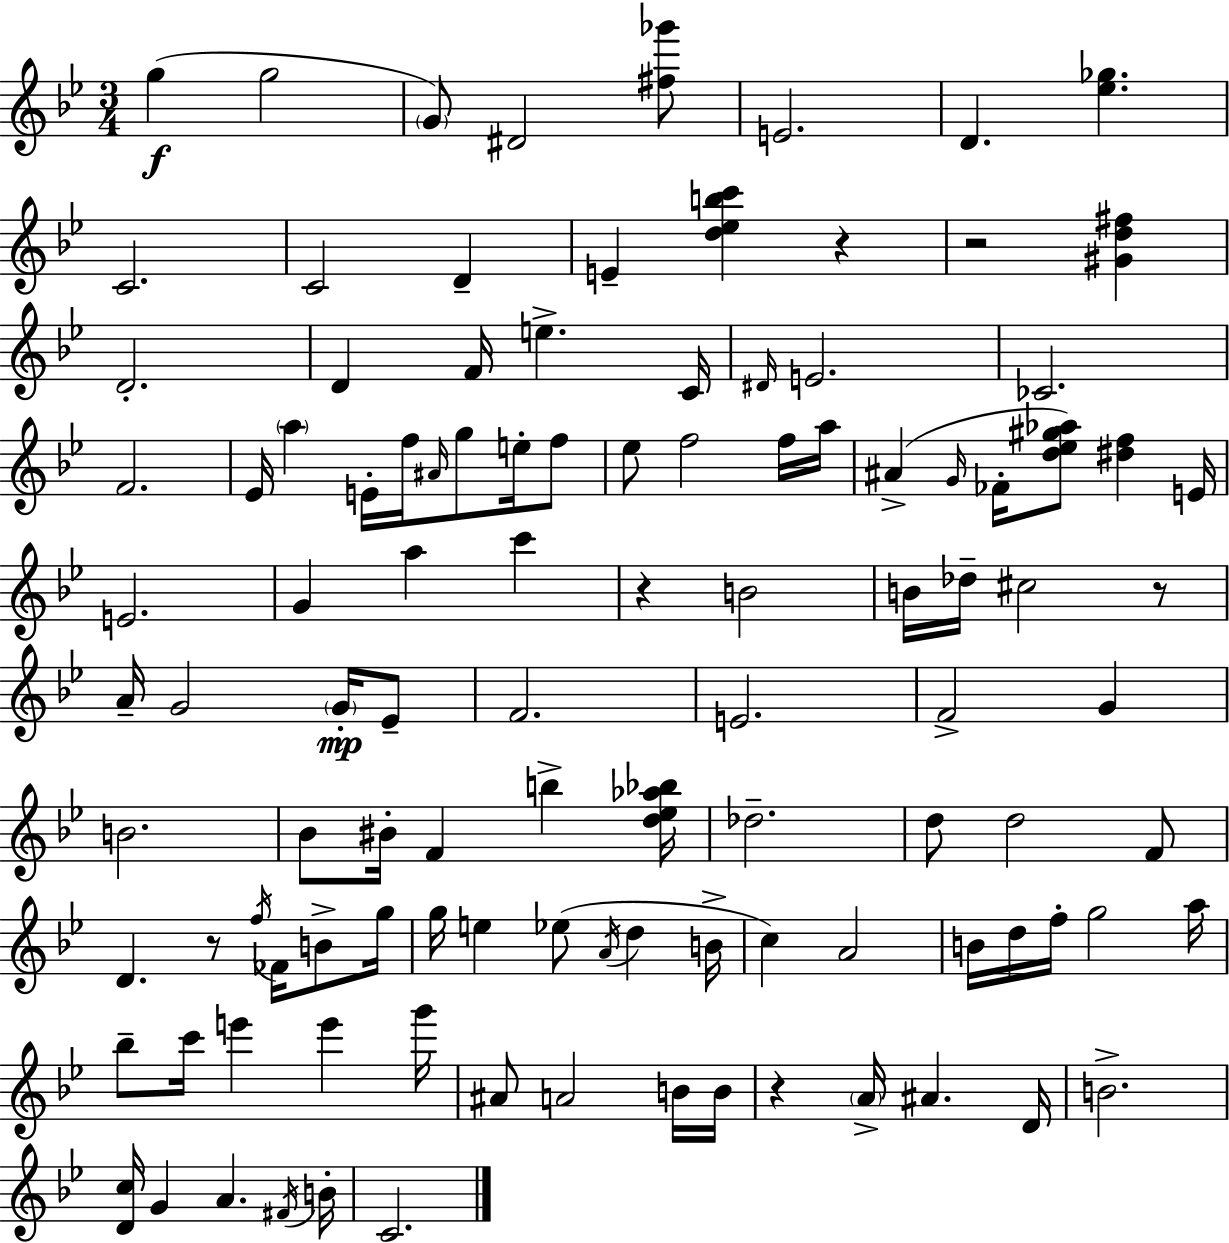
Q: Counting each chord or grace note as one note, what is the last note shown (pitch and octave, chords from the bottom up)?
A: C4